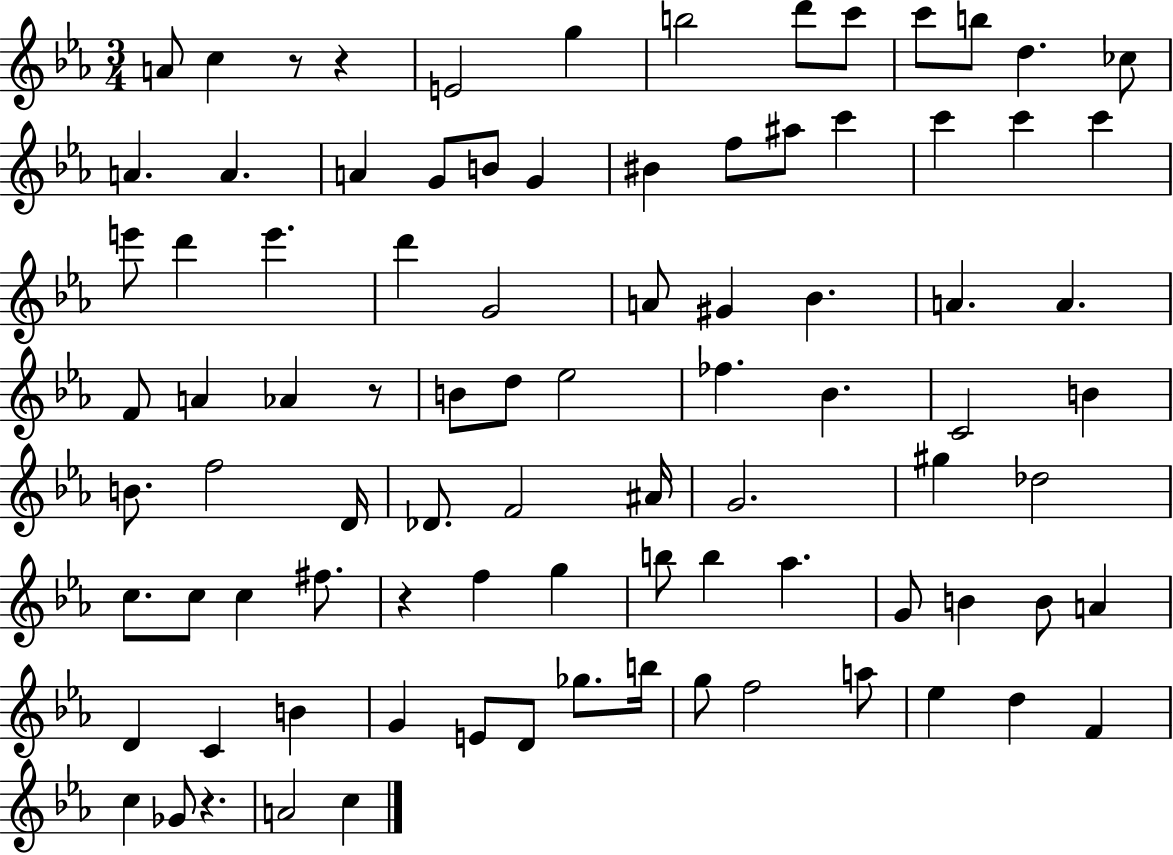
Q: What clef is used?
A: treble